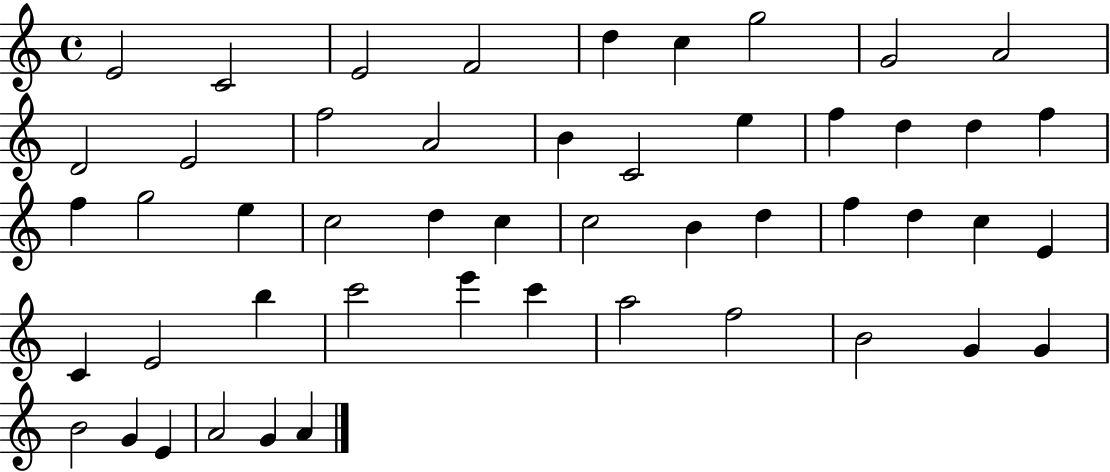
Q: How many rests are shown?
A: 0